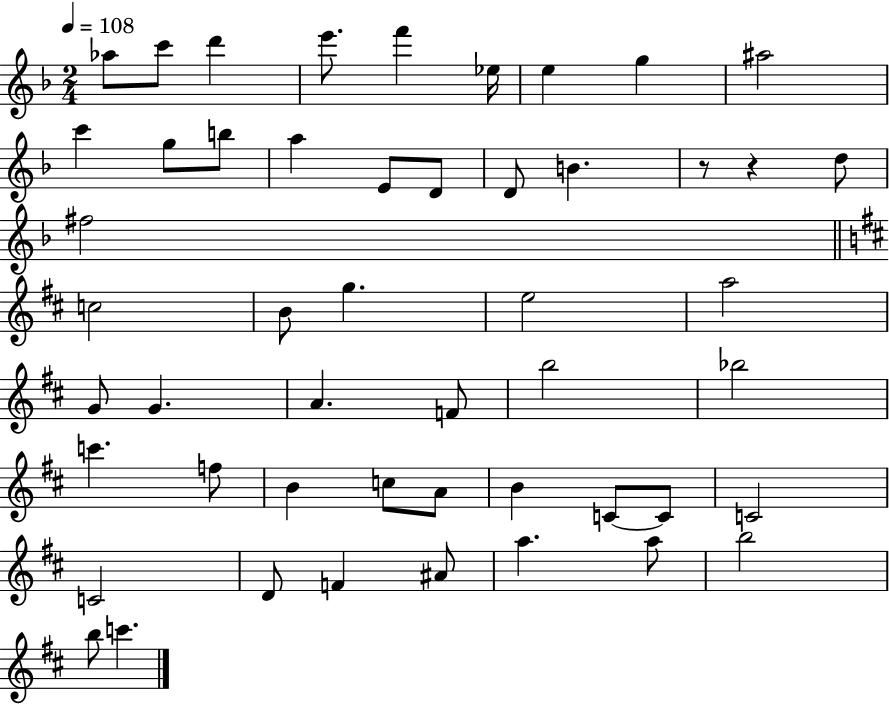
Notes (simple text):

Ab5/e C6/e D6/q E6/e. F6/q Eb5/s E5/q G5/q A#5/h C6/q G5/e B5/e A5/q E4/e D4/e D4/e B4/q. R/e R/q D5/e F#5/h C5/h B4/e G5/q. E5/h A5/h G4/e G4/q. A4/q. F4/e B5/h Bb5/h C6/q. F5/e B4/q C5/e A4/e B4/q C4/e C4/e C4/h C4/h D4/e F4/q A#4/e A5/q. A5/e B5/h B5/e C6/q.